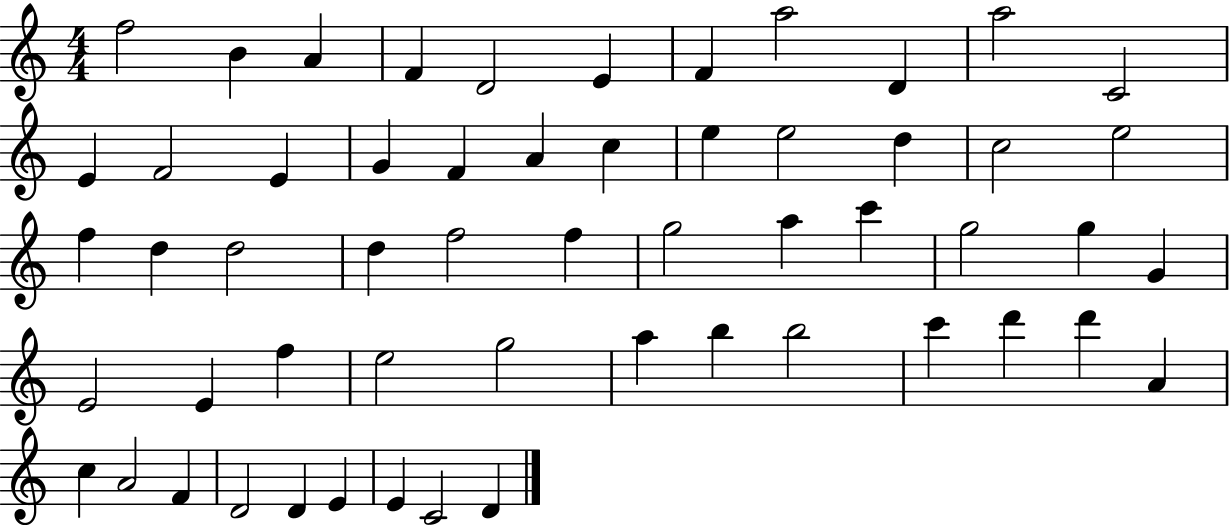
X:1
T:
M:4/4
L:1/8
K:C
f4 B2 A2 | F2 D4 E2 | F2 a4 D2 | a4 C4 |
E2 F4 E2 | G2 F2 A2 c2 | e2 e4 d2 | c4 e4 |
f2 d2 d4 | d2 f4 f2 | g4 a2 c'2 | g4 g2 G2 |
E4 E2 f2 | e4 g4 | a2 b2 b4 | c'2 d'2 d'2 A2 |
c2 A4 F2 | D4 D2 E2 | E2 C4 D2 |]